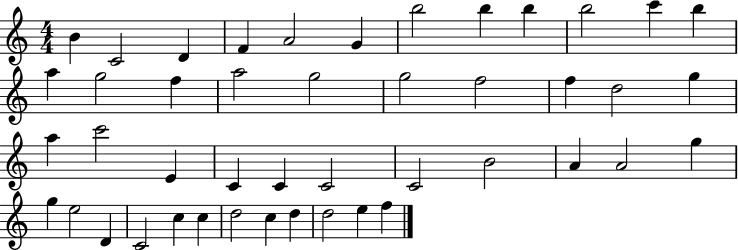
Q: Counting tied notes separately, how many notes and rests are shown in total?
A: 45